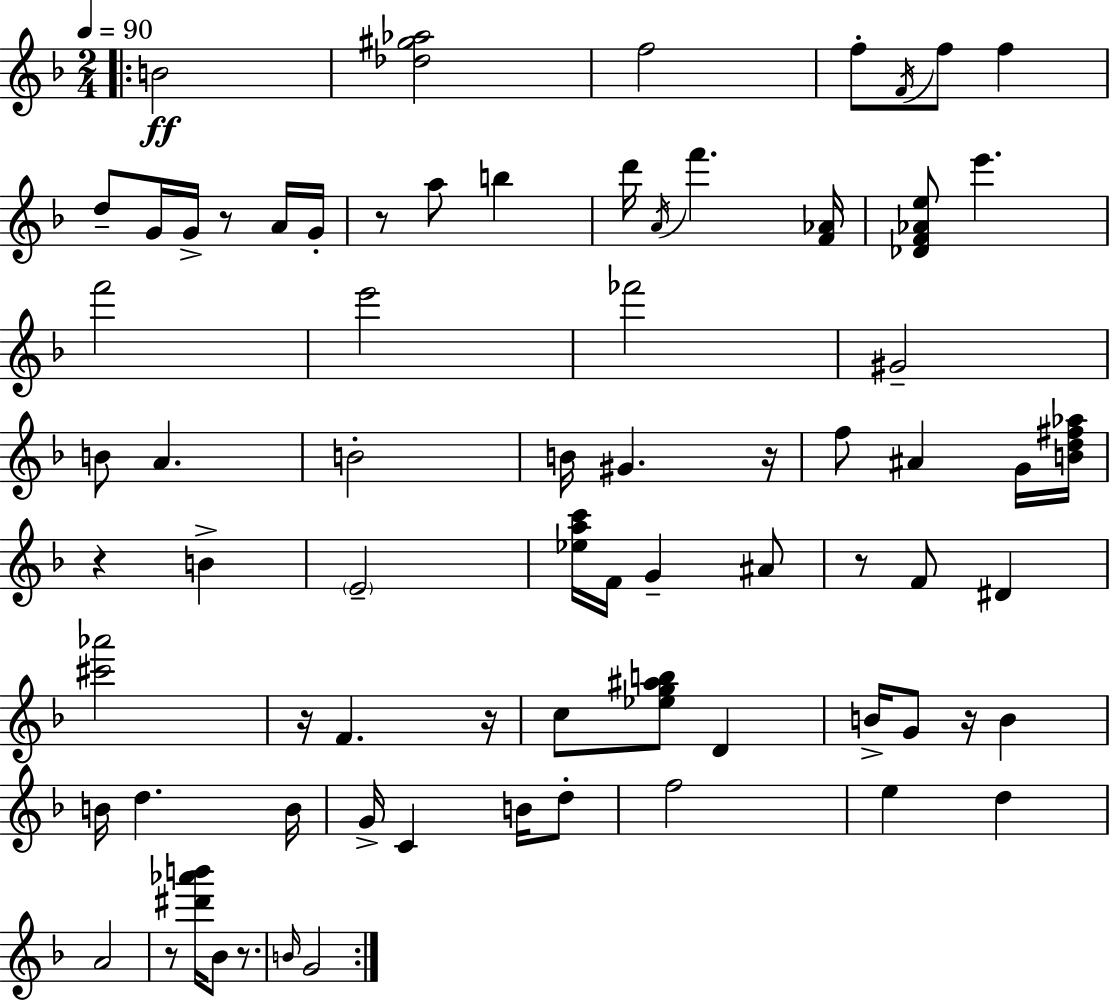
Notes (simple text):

B4/h [Db5,G#5,Ab5]/h F5/h F5/e {F4/s} F5/e F5/q D5/e G4/s G4/s R/e A4/s G4/s R/e A5/e B5/q D6/s {A4/s} F6/q. [F4,Ab4]/s [Db4,F4,Ab4,E5]/e E6/q. F6/h E6/h Fb6/h G#4/h B4/e A4/q. B4/h B4/s G#4/q. R/s F5/e A#4/q G4/s [B4,D5,F#5,Ab5]/s R/q B4/q E4/h [Eb5,A5,C6]/s F4/s G4/q A#4/e R/e F4/e D#4/q [C#6,Ab6]/h R/s F4/q. R/s C5/e [Eb5,G5,A#5,B5]/e D4/q B4/s G4/e R/s B4/q B4/s D5/q. B4/s G4/s C4/q B4/s D5/e F5/h E5/q D5/q A4/h R/e [D#6,Ab6,B6]/s Bb4/e R/e. {B4/s} G4/h